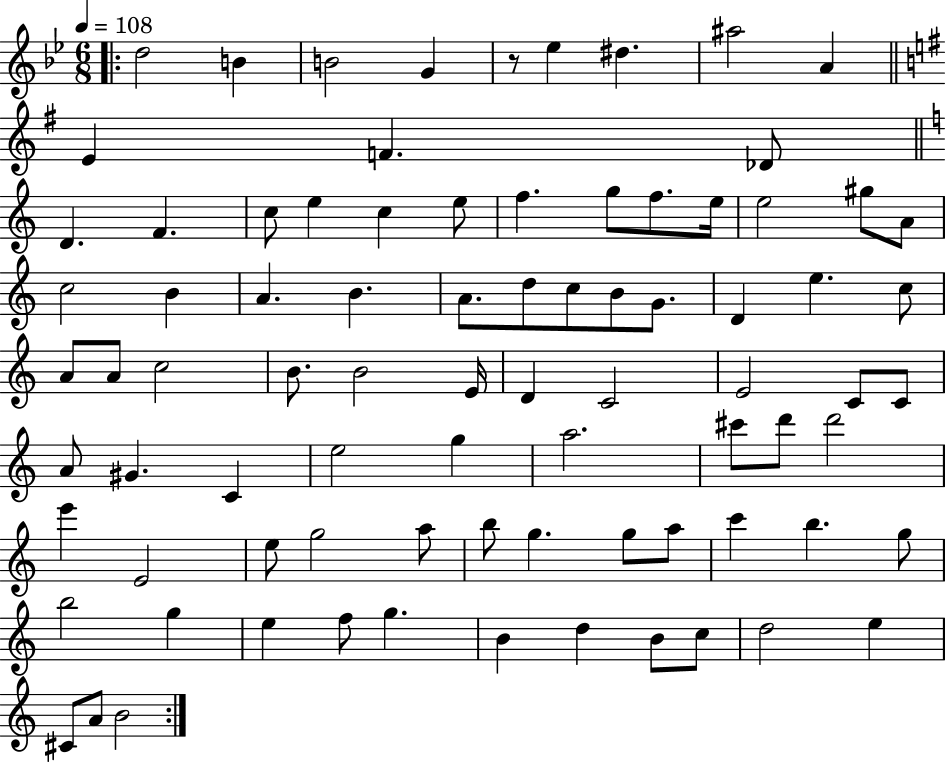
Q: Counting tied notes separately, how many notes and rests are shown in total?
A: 83